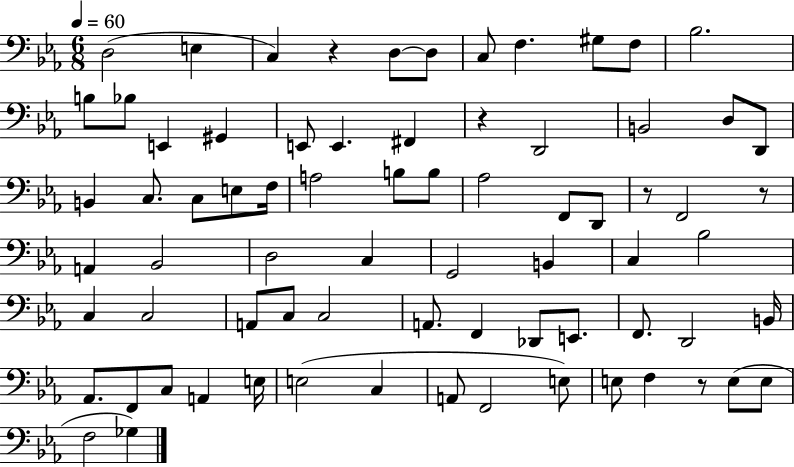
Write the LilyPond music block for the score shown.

{
  \clef bass
  \numericTimeSignature
  \time 6/8
  \key ees \major
  \tempo 4 = 60
  d2( e4 | c4) r4 d8~ d8 | c8 f4. gis8 f8 | bes2. | \break b8 bes8 e,4 gis,4 | e,8 e,4. fis,4 | r4 d,2 | b,2 d8 d,8 | \break b,4 c8. c8 e8 f16 | a2 b8 b8 | aes2 f,8 d,8 | r8 f,2 r8 | \break a,4 bes,2 | d2 c4 | g,2 b,4 | c4 bes2 | \break c4 c2 | a,8 c8 c2 | a,8. f,4 des,8 e,8. | f,8. d,2 b,16 | \break aes,8. f,8 c8 a,4 e16 | e2( c4 | a,8 f,2 e8) | e8 f4 r8 e8( e8 | \break f2 ges4) | \bar "|."
}